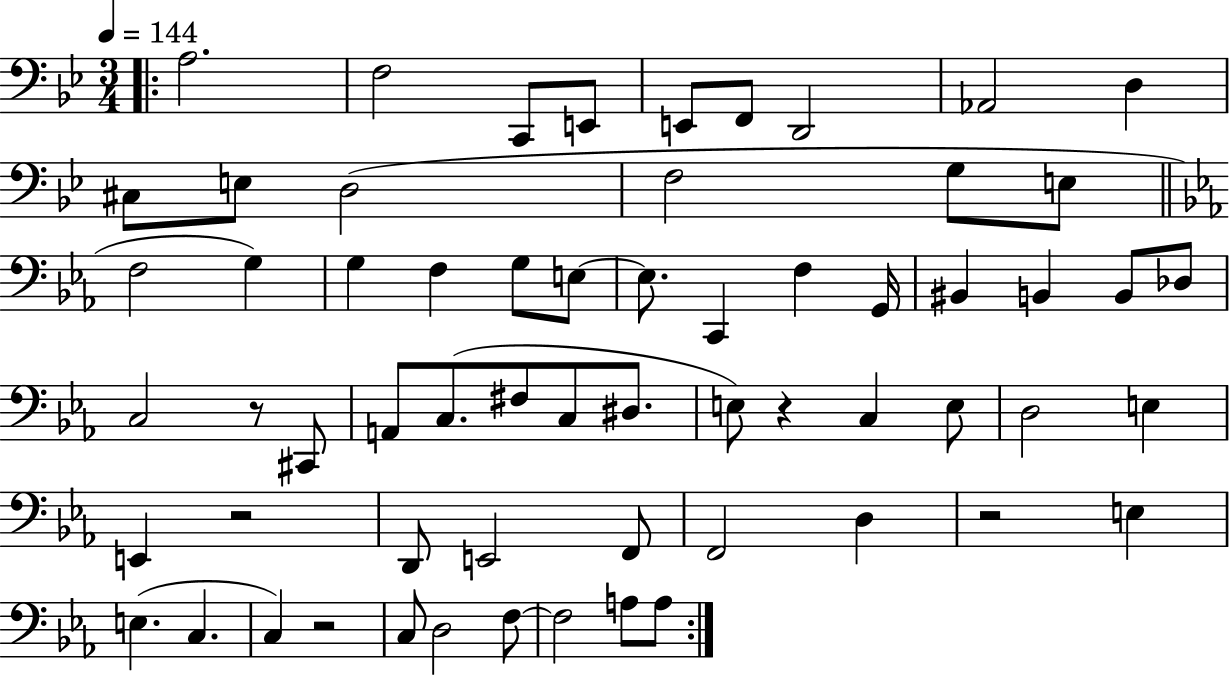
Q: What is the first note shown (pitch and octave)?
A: A3